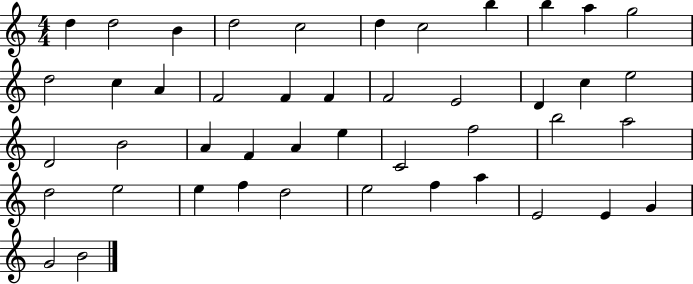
D5/q D5/h B4/q D5/h C5/h D5/q C5/h B5/q B5/q A5/q G5/h D5/h C5/q A4/q F4/h F4/q F4/q F4/h E4/h D4/q C5/q E5/h D4/h B4/h A4/q F4/q A4/q E5/q C4/h F5/h B5/h A5/h D5/h E5/h E5/q F5/q D5/h E5/h F5/q A5/q E4/h E4/q G4/q G4/h B4/h